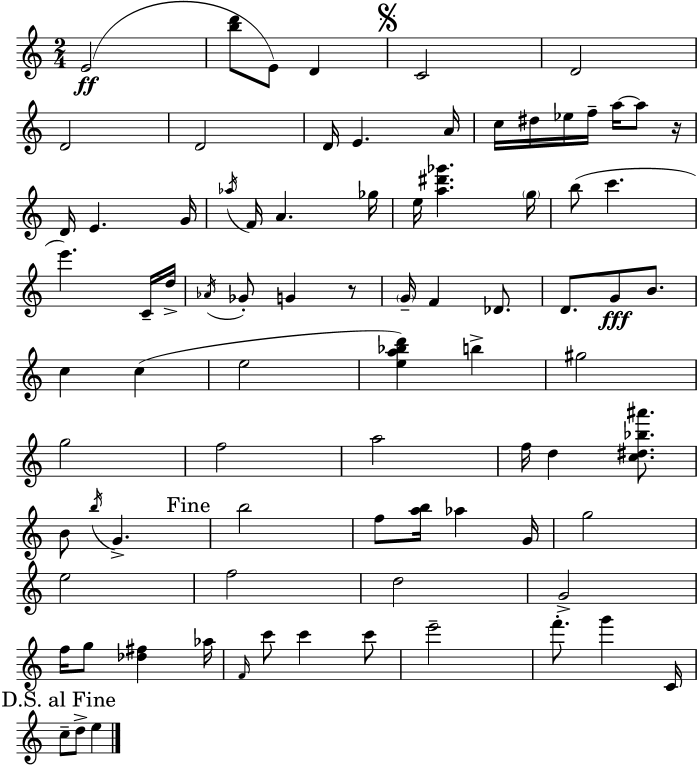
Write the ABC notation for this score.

X:1
T:
M:2/4
L:1/8
K:C
(!ff!E4 | [bd'] E) D2 !segno!| C4 | D4 |
D4 | D4 | D/2 E3 A/2 | c/2 ^d/2 _e/2 !tenuto!f/2 a/2- a z/2 |
D/2 E3 G/2 | {/_a/2} F/2 =A3 _g/2 | e/2 [a^d'_g']3 =g/2 | (b c'3 |
e'3) !tenuto!C/2 !accent!d/2 | {/_A/2} ._G =G2 z | !tenuto!G/2 F2 _D3/2 | D3/2 !fff!G B3/2 |
c2 (c2 | e4 | [ea_bd']2) !accent!=b2 | ^g4 |
g4 | f4 | a4 | f/2 d2 [c^d_b^a']3/2 |
B {/b/2} !accent!G3 "^Fine"| b4 | f [ab]/2 _a2 G/2 | g4 |
e4 | f4 | d4 | !accent!G4 |
f/2 g [_d^f]2 _a/2 | {F/2} c' c'2 c' | !tenuto!e'4 | .f'3/2 g'2 C/2 |
!tenuto!c !accent!d e2 "^D.S. al Fine"|]